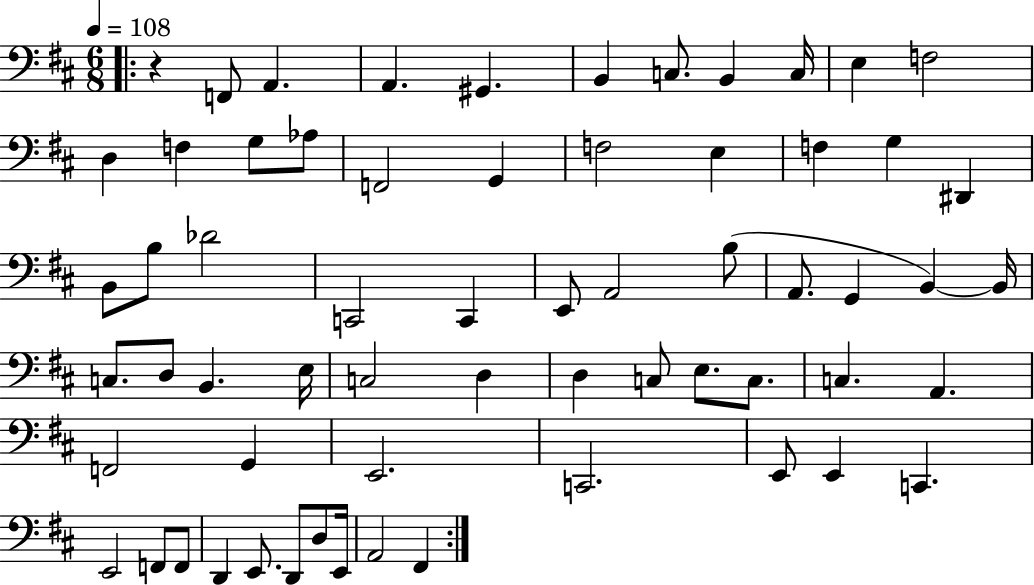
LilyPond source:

{
  \clef bass
  \numericTimeSignature
  \time 6/8
  \key d \major
  \tempo 4 = 108
  \repeat volta 2 { \bar ".|:" r4 f,8 a,4. | a,4. gis,4. | b,4 c8. b,4 c16 | e4 f2 | \break d4 f4 g8 aes8 | f,2 g,4 | f2 e4 | f4 g4 dis,4 | \break b,8 b8 des'2 | c,2 c,4 | e,8 a,2 b8( | a,8. g,4 b,4~) b,16 | \break c8. d8 b,4. e16 | c2 d4 | d4 c8 e8. c8. | c4. a,4. | \break f,2 g,4 | e,2. | c,2. | e,8 e,4 c,4. | \break e,2 f,8 f,8 | d,4 e,8. d,8 d8 e,16 | a,2 fis,4 | }
}